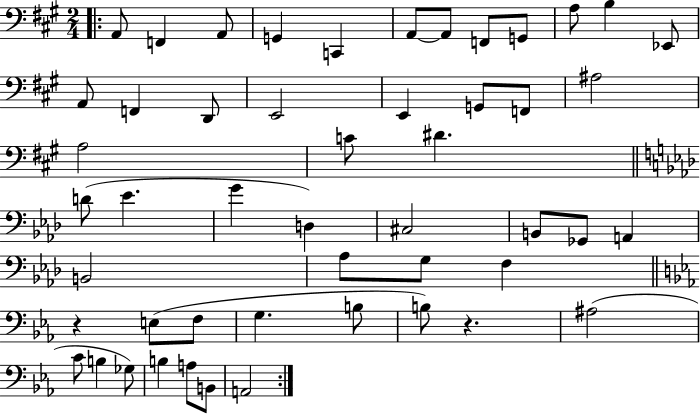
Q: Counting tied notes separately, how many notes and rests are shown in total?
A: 50